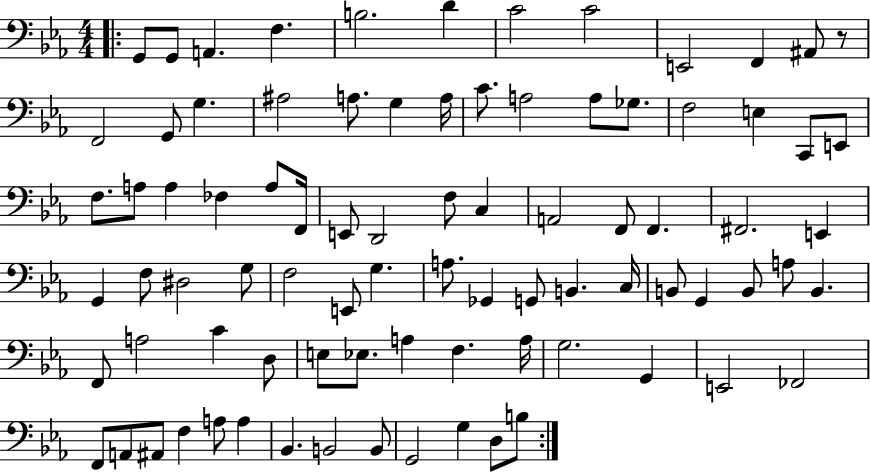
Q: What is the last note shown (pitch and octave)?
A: B3